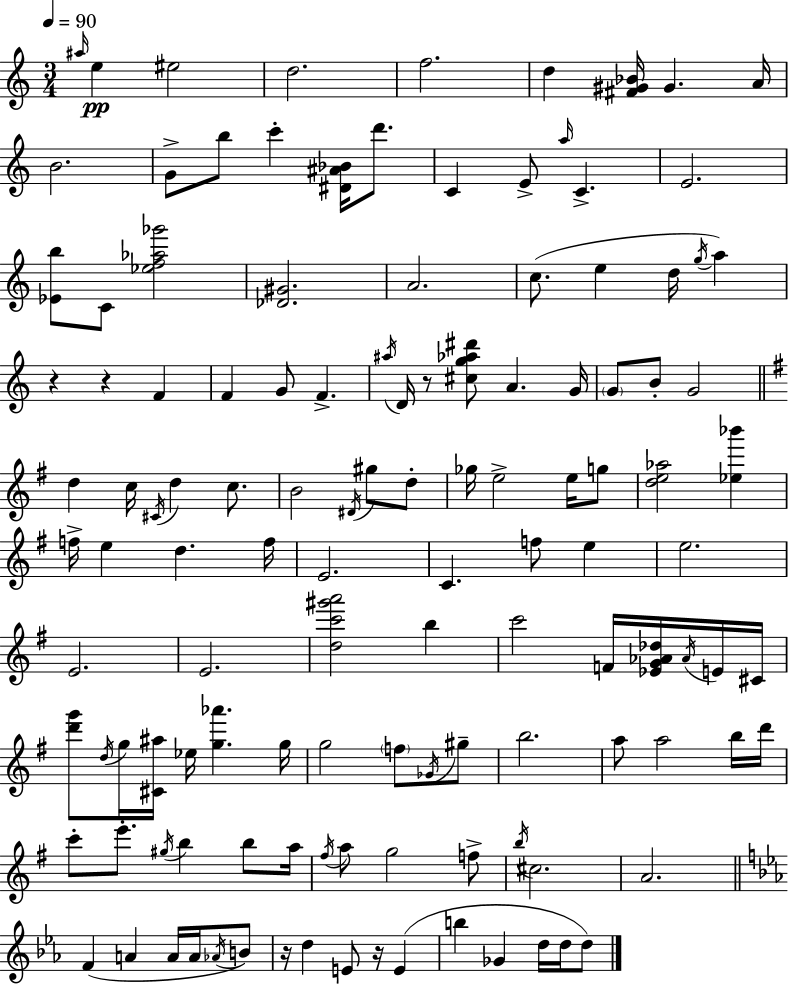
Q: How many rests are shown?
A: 5